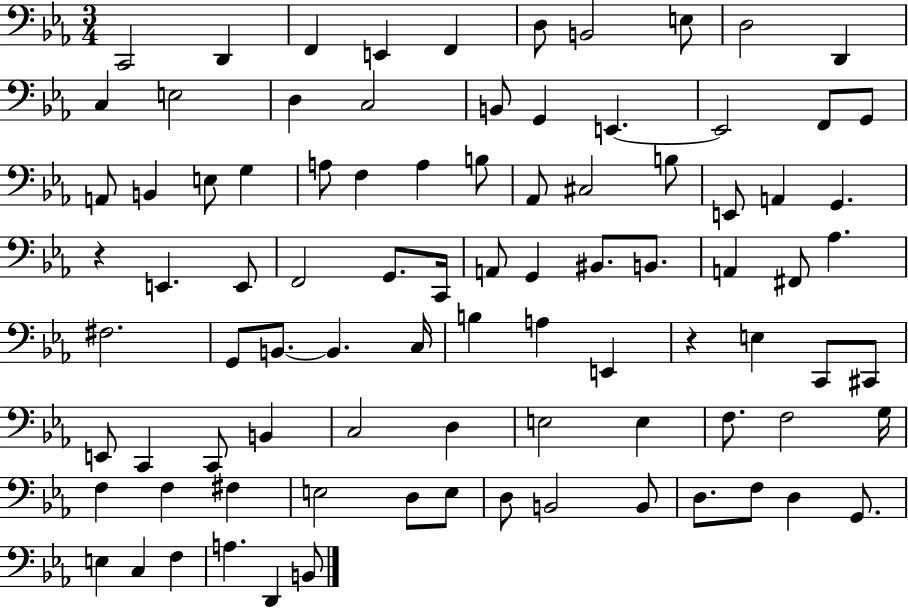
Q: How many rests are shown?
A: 2